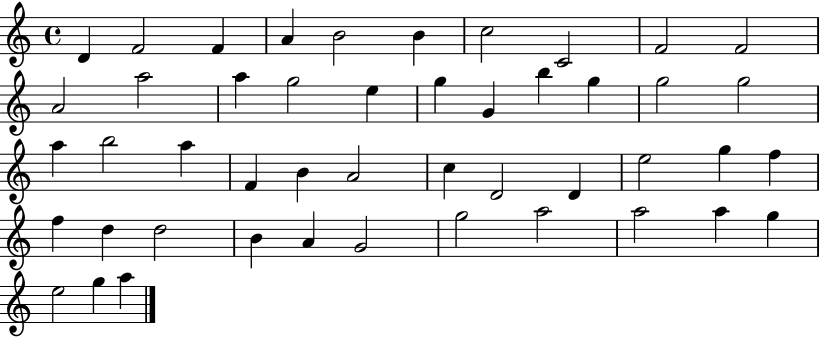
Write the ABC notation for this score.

X:1
T:
M:C
L:1/8
K:C
D2 F4 F2 | A2 B4 B2 | c4 C4 | F4 F4 |
A4 a4 | a2 g4 e2 | g2 G2 b2 g2 | g4 g4 |
a2 b4 a2 | F2 B2 A4 | c2 D4 D2 | e4 g2 f2 |
f2 d2 d4 | B2 A2 G4 | g4 a4 | a4 a2 g2 |
e4 g2 a2 |]